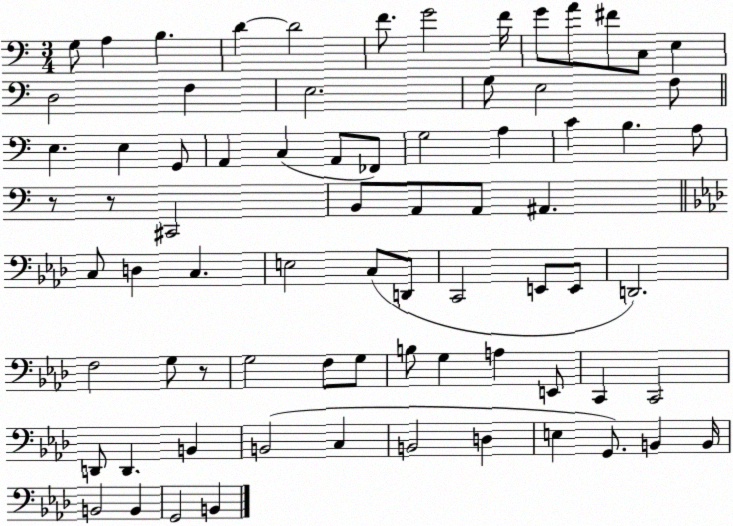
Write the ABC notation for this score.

X:1
T:
M:3/4
L:1/8
K:C clef=bass
G, A,2 B,3 | D2- D4 | F3/2 G4 F/2 | G A ^F C, E,2 |
D,4 F,2 | E,6 | G, E,4 F, ||
K:C clef=bass
E,3 E,2 G,, | A,,2 (C,2 A,, _F,,) | G,4 A,2 | C2 B,3 A, |
z z ^C,,4 | B,, A,, A,, ^A,,3 ||
K:Fm clef=bass
C, =D,2 C,3 | =E,4 (C, =D,, | C,,4 =E,, =E,, | =D,,6) |
F,4 G, z | G,4 F, G, | =B, G,2 =A,2 =E,, | C,,2 C,,4 |
=D,, =D,,3 =B,,2 | (=B,,4 C,2 | =B,,4 =D,2 | =E,2 G,,3/2) =B,,2 =B,,/2 |
=B,,4 =B,,2 | G,,4 =B,,2 |]